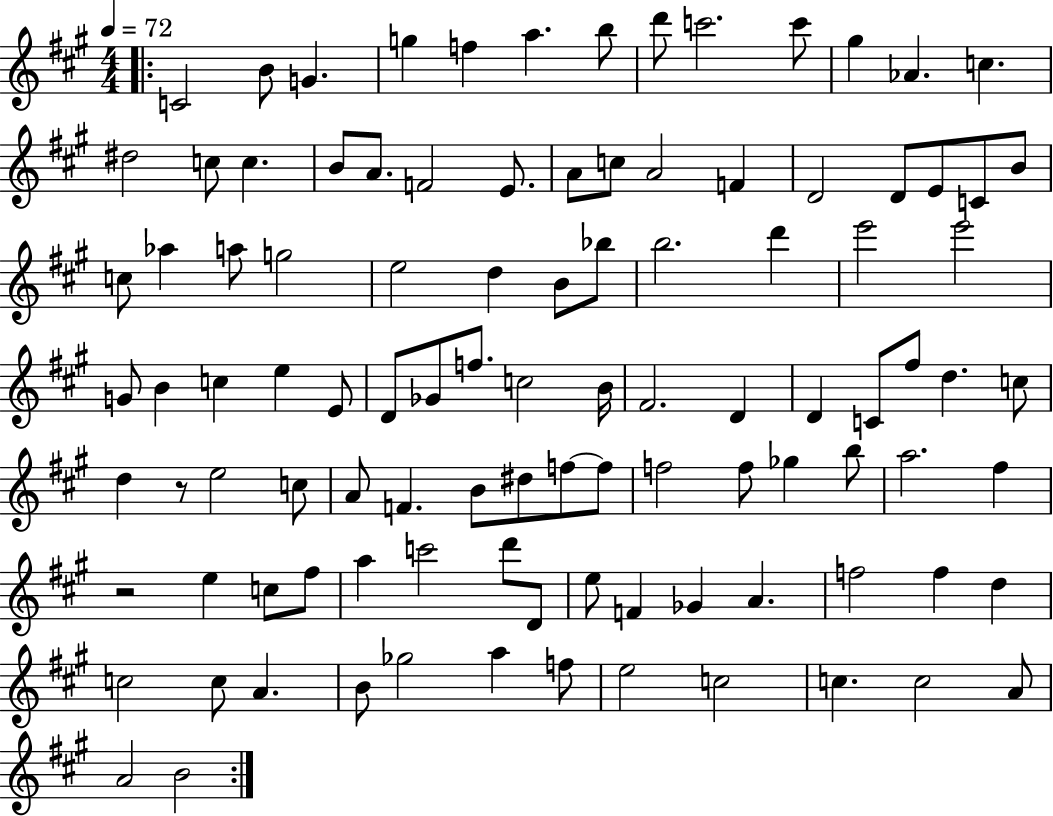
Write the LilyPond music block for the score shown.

{
  \clef treble
  \numericTimeSignature
  \time 4/4
  \key a \major
  \tempo 4 = 72
  \repeat volta 2 { \bar ".|:" c'2 b'8 g'4. | g''4 f''4 a''4. b''8 | d'''8 c'''2. c'''8 | gis''4 aes'4. c''4. | \break dis''2 c''8 c''4. | b'8 a'8. f'2 e'8. | a'8 c''8 a'2 f'4 | d'2 d'8 e'8 c'8 b'8 | \break c''8 aes''4 a''8 g''2 | e''2 d''4 b'8 bes''8 | b''2. d'''4 | e'''2 e'''2 | \break g'8 b'4 c''4 e''4 e'8 | d'8 ges'8 f''8. c''2 b'16 | fis'2. d'4 | d'4 c'8 fis''8 d''4. c''8 | \break d''4 r8 e''2 c''8 | a'8 f'4. b'8 dis''8 f''8~ f''8 | f''2 f''8 ges''4 b''8 | a''2. fis''4 | \break r2 e''4 c''8 fis''8 | a''4 c'''2 d'''8 d'8 | e''8 f'4 ges'4 a'4. | f''2 f''4 d''4 | \break c''2 c''8 a'4. | b'8 ges''2 a''4 f''8 | e''2 c''2 | c''4. c''2 a'8 | \break a'2 b'2 | }
}